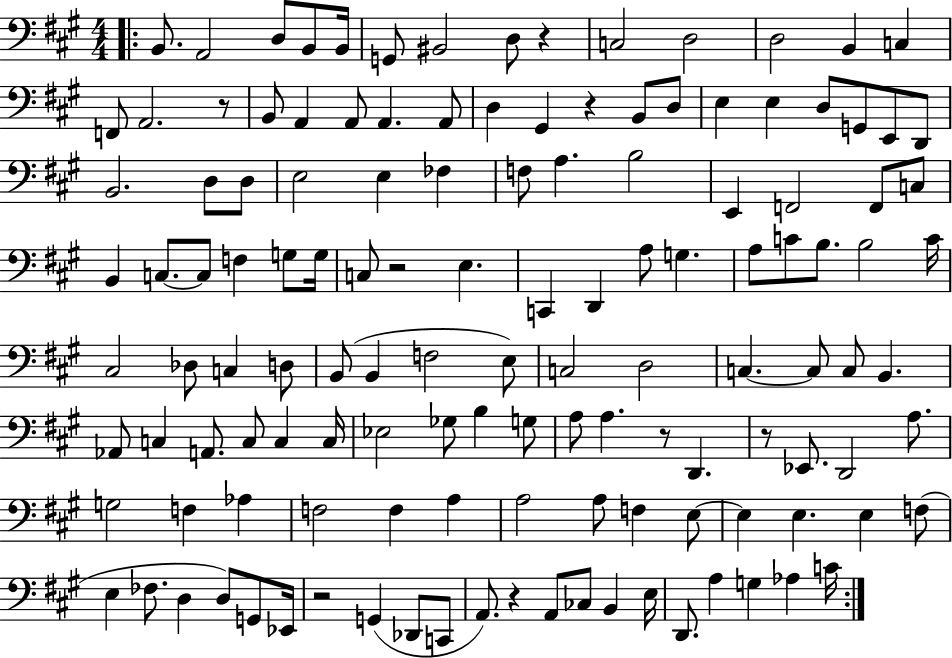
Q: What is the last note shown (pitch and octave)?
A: C4